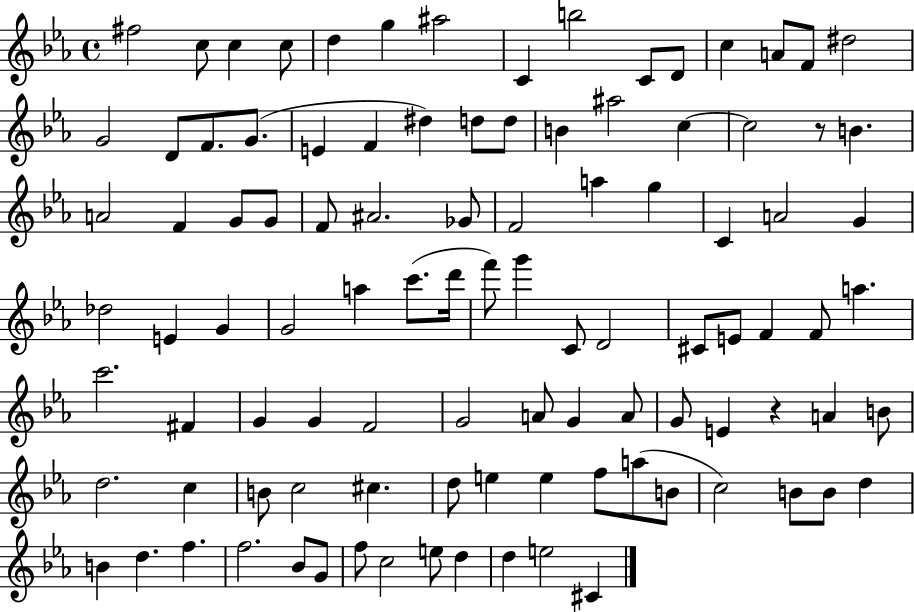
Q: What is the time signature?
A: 4/4